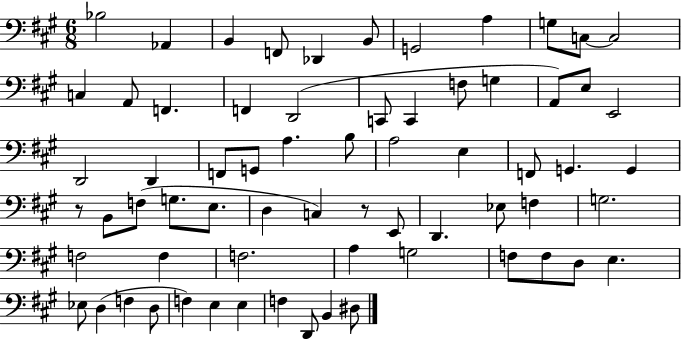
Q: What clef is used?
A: bass